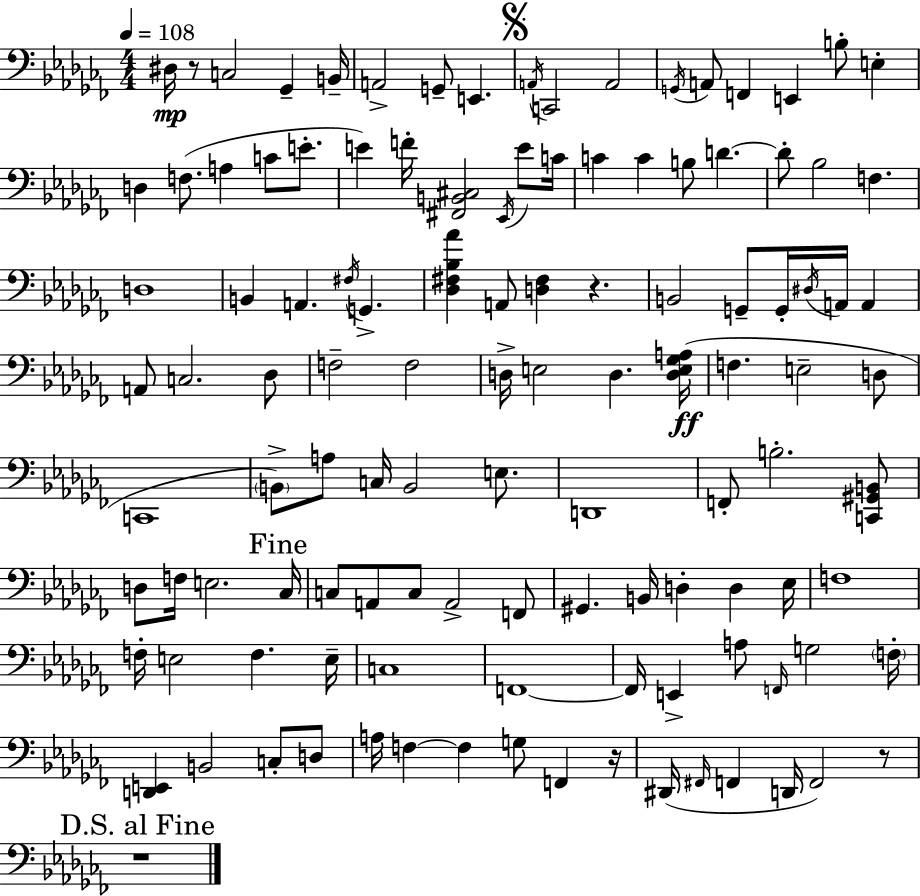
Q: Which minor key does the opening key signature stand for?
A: Ab minor